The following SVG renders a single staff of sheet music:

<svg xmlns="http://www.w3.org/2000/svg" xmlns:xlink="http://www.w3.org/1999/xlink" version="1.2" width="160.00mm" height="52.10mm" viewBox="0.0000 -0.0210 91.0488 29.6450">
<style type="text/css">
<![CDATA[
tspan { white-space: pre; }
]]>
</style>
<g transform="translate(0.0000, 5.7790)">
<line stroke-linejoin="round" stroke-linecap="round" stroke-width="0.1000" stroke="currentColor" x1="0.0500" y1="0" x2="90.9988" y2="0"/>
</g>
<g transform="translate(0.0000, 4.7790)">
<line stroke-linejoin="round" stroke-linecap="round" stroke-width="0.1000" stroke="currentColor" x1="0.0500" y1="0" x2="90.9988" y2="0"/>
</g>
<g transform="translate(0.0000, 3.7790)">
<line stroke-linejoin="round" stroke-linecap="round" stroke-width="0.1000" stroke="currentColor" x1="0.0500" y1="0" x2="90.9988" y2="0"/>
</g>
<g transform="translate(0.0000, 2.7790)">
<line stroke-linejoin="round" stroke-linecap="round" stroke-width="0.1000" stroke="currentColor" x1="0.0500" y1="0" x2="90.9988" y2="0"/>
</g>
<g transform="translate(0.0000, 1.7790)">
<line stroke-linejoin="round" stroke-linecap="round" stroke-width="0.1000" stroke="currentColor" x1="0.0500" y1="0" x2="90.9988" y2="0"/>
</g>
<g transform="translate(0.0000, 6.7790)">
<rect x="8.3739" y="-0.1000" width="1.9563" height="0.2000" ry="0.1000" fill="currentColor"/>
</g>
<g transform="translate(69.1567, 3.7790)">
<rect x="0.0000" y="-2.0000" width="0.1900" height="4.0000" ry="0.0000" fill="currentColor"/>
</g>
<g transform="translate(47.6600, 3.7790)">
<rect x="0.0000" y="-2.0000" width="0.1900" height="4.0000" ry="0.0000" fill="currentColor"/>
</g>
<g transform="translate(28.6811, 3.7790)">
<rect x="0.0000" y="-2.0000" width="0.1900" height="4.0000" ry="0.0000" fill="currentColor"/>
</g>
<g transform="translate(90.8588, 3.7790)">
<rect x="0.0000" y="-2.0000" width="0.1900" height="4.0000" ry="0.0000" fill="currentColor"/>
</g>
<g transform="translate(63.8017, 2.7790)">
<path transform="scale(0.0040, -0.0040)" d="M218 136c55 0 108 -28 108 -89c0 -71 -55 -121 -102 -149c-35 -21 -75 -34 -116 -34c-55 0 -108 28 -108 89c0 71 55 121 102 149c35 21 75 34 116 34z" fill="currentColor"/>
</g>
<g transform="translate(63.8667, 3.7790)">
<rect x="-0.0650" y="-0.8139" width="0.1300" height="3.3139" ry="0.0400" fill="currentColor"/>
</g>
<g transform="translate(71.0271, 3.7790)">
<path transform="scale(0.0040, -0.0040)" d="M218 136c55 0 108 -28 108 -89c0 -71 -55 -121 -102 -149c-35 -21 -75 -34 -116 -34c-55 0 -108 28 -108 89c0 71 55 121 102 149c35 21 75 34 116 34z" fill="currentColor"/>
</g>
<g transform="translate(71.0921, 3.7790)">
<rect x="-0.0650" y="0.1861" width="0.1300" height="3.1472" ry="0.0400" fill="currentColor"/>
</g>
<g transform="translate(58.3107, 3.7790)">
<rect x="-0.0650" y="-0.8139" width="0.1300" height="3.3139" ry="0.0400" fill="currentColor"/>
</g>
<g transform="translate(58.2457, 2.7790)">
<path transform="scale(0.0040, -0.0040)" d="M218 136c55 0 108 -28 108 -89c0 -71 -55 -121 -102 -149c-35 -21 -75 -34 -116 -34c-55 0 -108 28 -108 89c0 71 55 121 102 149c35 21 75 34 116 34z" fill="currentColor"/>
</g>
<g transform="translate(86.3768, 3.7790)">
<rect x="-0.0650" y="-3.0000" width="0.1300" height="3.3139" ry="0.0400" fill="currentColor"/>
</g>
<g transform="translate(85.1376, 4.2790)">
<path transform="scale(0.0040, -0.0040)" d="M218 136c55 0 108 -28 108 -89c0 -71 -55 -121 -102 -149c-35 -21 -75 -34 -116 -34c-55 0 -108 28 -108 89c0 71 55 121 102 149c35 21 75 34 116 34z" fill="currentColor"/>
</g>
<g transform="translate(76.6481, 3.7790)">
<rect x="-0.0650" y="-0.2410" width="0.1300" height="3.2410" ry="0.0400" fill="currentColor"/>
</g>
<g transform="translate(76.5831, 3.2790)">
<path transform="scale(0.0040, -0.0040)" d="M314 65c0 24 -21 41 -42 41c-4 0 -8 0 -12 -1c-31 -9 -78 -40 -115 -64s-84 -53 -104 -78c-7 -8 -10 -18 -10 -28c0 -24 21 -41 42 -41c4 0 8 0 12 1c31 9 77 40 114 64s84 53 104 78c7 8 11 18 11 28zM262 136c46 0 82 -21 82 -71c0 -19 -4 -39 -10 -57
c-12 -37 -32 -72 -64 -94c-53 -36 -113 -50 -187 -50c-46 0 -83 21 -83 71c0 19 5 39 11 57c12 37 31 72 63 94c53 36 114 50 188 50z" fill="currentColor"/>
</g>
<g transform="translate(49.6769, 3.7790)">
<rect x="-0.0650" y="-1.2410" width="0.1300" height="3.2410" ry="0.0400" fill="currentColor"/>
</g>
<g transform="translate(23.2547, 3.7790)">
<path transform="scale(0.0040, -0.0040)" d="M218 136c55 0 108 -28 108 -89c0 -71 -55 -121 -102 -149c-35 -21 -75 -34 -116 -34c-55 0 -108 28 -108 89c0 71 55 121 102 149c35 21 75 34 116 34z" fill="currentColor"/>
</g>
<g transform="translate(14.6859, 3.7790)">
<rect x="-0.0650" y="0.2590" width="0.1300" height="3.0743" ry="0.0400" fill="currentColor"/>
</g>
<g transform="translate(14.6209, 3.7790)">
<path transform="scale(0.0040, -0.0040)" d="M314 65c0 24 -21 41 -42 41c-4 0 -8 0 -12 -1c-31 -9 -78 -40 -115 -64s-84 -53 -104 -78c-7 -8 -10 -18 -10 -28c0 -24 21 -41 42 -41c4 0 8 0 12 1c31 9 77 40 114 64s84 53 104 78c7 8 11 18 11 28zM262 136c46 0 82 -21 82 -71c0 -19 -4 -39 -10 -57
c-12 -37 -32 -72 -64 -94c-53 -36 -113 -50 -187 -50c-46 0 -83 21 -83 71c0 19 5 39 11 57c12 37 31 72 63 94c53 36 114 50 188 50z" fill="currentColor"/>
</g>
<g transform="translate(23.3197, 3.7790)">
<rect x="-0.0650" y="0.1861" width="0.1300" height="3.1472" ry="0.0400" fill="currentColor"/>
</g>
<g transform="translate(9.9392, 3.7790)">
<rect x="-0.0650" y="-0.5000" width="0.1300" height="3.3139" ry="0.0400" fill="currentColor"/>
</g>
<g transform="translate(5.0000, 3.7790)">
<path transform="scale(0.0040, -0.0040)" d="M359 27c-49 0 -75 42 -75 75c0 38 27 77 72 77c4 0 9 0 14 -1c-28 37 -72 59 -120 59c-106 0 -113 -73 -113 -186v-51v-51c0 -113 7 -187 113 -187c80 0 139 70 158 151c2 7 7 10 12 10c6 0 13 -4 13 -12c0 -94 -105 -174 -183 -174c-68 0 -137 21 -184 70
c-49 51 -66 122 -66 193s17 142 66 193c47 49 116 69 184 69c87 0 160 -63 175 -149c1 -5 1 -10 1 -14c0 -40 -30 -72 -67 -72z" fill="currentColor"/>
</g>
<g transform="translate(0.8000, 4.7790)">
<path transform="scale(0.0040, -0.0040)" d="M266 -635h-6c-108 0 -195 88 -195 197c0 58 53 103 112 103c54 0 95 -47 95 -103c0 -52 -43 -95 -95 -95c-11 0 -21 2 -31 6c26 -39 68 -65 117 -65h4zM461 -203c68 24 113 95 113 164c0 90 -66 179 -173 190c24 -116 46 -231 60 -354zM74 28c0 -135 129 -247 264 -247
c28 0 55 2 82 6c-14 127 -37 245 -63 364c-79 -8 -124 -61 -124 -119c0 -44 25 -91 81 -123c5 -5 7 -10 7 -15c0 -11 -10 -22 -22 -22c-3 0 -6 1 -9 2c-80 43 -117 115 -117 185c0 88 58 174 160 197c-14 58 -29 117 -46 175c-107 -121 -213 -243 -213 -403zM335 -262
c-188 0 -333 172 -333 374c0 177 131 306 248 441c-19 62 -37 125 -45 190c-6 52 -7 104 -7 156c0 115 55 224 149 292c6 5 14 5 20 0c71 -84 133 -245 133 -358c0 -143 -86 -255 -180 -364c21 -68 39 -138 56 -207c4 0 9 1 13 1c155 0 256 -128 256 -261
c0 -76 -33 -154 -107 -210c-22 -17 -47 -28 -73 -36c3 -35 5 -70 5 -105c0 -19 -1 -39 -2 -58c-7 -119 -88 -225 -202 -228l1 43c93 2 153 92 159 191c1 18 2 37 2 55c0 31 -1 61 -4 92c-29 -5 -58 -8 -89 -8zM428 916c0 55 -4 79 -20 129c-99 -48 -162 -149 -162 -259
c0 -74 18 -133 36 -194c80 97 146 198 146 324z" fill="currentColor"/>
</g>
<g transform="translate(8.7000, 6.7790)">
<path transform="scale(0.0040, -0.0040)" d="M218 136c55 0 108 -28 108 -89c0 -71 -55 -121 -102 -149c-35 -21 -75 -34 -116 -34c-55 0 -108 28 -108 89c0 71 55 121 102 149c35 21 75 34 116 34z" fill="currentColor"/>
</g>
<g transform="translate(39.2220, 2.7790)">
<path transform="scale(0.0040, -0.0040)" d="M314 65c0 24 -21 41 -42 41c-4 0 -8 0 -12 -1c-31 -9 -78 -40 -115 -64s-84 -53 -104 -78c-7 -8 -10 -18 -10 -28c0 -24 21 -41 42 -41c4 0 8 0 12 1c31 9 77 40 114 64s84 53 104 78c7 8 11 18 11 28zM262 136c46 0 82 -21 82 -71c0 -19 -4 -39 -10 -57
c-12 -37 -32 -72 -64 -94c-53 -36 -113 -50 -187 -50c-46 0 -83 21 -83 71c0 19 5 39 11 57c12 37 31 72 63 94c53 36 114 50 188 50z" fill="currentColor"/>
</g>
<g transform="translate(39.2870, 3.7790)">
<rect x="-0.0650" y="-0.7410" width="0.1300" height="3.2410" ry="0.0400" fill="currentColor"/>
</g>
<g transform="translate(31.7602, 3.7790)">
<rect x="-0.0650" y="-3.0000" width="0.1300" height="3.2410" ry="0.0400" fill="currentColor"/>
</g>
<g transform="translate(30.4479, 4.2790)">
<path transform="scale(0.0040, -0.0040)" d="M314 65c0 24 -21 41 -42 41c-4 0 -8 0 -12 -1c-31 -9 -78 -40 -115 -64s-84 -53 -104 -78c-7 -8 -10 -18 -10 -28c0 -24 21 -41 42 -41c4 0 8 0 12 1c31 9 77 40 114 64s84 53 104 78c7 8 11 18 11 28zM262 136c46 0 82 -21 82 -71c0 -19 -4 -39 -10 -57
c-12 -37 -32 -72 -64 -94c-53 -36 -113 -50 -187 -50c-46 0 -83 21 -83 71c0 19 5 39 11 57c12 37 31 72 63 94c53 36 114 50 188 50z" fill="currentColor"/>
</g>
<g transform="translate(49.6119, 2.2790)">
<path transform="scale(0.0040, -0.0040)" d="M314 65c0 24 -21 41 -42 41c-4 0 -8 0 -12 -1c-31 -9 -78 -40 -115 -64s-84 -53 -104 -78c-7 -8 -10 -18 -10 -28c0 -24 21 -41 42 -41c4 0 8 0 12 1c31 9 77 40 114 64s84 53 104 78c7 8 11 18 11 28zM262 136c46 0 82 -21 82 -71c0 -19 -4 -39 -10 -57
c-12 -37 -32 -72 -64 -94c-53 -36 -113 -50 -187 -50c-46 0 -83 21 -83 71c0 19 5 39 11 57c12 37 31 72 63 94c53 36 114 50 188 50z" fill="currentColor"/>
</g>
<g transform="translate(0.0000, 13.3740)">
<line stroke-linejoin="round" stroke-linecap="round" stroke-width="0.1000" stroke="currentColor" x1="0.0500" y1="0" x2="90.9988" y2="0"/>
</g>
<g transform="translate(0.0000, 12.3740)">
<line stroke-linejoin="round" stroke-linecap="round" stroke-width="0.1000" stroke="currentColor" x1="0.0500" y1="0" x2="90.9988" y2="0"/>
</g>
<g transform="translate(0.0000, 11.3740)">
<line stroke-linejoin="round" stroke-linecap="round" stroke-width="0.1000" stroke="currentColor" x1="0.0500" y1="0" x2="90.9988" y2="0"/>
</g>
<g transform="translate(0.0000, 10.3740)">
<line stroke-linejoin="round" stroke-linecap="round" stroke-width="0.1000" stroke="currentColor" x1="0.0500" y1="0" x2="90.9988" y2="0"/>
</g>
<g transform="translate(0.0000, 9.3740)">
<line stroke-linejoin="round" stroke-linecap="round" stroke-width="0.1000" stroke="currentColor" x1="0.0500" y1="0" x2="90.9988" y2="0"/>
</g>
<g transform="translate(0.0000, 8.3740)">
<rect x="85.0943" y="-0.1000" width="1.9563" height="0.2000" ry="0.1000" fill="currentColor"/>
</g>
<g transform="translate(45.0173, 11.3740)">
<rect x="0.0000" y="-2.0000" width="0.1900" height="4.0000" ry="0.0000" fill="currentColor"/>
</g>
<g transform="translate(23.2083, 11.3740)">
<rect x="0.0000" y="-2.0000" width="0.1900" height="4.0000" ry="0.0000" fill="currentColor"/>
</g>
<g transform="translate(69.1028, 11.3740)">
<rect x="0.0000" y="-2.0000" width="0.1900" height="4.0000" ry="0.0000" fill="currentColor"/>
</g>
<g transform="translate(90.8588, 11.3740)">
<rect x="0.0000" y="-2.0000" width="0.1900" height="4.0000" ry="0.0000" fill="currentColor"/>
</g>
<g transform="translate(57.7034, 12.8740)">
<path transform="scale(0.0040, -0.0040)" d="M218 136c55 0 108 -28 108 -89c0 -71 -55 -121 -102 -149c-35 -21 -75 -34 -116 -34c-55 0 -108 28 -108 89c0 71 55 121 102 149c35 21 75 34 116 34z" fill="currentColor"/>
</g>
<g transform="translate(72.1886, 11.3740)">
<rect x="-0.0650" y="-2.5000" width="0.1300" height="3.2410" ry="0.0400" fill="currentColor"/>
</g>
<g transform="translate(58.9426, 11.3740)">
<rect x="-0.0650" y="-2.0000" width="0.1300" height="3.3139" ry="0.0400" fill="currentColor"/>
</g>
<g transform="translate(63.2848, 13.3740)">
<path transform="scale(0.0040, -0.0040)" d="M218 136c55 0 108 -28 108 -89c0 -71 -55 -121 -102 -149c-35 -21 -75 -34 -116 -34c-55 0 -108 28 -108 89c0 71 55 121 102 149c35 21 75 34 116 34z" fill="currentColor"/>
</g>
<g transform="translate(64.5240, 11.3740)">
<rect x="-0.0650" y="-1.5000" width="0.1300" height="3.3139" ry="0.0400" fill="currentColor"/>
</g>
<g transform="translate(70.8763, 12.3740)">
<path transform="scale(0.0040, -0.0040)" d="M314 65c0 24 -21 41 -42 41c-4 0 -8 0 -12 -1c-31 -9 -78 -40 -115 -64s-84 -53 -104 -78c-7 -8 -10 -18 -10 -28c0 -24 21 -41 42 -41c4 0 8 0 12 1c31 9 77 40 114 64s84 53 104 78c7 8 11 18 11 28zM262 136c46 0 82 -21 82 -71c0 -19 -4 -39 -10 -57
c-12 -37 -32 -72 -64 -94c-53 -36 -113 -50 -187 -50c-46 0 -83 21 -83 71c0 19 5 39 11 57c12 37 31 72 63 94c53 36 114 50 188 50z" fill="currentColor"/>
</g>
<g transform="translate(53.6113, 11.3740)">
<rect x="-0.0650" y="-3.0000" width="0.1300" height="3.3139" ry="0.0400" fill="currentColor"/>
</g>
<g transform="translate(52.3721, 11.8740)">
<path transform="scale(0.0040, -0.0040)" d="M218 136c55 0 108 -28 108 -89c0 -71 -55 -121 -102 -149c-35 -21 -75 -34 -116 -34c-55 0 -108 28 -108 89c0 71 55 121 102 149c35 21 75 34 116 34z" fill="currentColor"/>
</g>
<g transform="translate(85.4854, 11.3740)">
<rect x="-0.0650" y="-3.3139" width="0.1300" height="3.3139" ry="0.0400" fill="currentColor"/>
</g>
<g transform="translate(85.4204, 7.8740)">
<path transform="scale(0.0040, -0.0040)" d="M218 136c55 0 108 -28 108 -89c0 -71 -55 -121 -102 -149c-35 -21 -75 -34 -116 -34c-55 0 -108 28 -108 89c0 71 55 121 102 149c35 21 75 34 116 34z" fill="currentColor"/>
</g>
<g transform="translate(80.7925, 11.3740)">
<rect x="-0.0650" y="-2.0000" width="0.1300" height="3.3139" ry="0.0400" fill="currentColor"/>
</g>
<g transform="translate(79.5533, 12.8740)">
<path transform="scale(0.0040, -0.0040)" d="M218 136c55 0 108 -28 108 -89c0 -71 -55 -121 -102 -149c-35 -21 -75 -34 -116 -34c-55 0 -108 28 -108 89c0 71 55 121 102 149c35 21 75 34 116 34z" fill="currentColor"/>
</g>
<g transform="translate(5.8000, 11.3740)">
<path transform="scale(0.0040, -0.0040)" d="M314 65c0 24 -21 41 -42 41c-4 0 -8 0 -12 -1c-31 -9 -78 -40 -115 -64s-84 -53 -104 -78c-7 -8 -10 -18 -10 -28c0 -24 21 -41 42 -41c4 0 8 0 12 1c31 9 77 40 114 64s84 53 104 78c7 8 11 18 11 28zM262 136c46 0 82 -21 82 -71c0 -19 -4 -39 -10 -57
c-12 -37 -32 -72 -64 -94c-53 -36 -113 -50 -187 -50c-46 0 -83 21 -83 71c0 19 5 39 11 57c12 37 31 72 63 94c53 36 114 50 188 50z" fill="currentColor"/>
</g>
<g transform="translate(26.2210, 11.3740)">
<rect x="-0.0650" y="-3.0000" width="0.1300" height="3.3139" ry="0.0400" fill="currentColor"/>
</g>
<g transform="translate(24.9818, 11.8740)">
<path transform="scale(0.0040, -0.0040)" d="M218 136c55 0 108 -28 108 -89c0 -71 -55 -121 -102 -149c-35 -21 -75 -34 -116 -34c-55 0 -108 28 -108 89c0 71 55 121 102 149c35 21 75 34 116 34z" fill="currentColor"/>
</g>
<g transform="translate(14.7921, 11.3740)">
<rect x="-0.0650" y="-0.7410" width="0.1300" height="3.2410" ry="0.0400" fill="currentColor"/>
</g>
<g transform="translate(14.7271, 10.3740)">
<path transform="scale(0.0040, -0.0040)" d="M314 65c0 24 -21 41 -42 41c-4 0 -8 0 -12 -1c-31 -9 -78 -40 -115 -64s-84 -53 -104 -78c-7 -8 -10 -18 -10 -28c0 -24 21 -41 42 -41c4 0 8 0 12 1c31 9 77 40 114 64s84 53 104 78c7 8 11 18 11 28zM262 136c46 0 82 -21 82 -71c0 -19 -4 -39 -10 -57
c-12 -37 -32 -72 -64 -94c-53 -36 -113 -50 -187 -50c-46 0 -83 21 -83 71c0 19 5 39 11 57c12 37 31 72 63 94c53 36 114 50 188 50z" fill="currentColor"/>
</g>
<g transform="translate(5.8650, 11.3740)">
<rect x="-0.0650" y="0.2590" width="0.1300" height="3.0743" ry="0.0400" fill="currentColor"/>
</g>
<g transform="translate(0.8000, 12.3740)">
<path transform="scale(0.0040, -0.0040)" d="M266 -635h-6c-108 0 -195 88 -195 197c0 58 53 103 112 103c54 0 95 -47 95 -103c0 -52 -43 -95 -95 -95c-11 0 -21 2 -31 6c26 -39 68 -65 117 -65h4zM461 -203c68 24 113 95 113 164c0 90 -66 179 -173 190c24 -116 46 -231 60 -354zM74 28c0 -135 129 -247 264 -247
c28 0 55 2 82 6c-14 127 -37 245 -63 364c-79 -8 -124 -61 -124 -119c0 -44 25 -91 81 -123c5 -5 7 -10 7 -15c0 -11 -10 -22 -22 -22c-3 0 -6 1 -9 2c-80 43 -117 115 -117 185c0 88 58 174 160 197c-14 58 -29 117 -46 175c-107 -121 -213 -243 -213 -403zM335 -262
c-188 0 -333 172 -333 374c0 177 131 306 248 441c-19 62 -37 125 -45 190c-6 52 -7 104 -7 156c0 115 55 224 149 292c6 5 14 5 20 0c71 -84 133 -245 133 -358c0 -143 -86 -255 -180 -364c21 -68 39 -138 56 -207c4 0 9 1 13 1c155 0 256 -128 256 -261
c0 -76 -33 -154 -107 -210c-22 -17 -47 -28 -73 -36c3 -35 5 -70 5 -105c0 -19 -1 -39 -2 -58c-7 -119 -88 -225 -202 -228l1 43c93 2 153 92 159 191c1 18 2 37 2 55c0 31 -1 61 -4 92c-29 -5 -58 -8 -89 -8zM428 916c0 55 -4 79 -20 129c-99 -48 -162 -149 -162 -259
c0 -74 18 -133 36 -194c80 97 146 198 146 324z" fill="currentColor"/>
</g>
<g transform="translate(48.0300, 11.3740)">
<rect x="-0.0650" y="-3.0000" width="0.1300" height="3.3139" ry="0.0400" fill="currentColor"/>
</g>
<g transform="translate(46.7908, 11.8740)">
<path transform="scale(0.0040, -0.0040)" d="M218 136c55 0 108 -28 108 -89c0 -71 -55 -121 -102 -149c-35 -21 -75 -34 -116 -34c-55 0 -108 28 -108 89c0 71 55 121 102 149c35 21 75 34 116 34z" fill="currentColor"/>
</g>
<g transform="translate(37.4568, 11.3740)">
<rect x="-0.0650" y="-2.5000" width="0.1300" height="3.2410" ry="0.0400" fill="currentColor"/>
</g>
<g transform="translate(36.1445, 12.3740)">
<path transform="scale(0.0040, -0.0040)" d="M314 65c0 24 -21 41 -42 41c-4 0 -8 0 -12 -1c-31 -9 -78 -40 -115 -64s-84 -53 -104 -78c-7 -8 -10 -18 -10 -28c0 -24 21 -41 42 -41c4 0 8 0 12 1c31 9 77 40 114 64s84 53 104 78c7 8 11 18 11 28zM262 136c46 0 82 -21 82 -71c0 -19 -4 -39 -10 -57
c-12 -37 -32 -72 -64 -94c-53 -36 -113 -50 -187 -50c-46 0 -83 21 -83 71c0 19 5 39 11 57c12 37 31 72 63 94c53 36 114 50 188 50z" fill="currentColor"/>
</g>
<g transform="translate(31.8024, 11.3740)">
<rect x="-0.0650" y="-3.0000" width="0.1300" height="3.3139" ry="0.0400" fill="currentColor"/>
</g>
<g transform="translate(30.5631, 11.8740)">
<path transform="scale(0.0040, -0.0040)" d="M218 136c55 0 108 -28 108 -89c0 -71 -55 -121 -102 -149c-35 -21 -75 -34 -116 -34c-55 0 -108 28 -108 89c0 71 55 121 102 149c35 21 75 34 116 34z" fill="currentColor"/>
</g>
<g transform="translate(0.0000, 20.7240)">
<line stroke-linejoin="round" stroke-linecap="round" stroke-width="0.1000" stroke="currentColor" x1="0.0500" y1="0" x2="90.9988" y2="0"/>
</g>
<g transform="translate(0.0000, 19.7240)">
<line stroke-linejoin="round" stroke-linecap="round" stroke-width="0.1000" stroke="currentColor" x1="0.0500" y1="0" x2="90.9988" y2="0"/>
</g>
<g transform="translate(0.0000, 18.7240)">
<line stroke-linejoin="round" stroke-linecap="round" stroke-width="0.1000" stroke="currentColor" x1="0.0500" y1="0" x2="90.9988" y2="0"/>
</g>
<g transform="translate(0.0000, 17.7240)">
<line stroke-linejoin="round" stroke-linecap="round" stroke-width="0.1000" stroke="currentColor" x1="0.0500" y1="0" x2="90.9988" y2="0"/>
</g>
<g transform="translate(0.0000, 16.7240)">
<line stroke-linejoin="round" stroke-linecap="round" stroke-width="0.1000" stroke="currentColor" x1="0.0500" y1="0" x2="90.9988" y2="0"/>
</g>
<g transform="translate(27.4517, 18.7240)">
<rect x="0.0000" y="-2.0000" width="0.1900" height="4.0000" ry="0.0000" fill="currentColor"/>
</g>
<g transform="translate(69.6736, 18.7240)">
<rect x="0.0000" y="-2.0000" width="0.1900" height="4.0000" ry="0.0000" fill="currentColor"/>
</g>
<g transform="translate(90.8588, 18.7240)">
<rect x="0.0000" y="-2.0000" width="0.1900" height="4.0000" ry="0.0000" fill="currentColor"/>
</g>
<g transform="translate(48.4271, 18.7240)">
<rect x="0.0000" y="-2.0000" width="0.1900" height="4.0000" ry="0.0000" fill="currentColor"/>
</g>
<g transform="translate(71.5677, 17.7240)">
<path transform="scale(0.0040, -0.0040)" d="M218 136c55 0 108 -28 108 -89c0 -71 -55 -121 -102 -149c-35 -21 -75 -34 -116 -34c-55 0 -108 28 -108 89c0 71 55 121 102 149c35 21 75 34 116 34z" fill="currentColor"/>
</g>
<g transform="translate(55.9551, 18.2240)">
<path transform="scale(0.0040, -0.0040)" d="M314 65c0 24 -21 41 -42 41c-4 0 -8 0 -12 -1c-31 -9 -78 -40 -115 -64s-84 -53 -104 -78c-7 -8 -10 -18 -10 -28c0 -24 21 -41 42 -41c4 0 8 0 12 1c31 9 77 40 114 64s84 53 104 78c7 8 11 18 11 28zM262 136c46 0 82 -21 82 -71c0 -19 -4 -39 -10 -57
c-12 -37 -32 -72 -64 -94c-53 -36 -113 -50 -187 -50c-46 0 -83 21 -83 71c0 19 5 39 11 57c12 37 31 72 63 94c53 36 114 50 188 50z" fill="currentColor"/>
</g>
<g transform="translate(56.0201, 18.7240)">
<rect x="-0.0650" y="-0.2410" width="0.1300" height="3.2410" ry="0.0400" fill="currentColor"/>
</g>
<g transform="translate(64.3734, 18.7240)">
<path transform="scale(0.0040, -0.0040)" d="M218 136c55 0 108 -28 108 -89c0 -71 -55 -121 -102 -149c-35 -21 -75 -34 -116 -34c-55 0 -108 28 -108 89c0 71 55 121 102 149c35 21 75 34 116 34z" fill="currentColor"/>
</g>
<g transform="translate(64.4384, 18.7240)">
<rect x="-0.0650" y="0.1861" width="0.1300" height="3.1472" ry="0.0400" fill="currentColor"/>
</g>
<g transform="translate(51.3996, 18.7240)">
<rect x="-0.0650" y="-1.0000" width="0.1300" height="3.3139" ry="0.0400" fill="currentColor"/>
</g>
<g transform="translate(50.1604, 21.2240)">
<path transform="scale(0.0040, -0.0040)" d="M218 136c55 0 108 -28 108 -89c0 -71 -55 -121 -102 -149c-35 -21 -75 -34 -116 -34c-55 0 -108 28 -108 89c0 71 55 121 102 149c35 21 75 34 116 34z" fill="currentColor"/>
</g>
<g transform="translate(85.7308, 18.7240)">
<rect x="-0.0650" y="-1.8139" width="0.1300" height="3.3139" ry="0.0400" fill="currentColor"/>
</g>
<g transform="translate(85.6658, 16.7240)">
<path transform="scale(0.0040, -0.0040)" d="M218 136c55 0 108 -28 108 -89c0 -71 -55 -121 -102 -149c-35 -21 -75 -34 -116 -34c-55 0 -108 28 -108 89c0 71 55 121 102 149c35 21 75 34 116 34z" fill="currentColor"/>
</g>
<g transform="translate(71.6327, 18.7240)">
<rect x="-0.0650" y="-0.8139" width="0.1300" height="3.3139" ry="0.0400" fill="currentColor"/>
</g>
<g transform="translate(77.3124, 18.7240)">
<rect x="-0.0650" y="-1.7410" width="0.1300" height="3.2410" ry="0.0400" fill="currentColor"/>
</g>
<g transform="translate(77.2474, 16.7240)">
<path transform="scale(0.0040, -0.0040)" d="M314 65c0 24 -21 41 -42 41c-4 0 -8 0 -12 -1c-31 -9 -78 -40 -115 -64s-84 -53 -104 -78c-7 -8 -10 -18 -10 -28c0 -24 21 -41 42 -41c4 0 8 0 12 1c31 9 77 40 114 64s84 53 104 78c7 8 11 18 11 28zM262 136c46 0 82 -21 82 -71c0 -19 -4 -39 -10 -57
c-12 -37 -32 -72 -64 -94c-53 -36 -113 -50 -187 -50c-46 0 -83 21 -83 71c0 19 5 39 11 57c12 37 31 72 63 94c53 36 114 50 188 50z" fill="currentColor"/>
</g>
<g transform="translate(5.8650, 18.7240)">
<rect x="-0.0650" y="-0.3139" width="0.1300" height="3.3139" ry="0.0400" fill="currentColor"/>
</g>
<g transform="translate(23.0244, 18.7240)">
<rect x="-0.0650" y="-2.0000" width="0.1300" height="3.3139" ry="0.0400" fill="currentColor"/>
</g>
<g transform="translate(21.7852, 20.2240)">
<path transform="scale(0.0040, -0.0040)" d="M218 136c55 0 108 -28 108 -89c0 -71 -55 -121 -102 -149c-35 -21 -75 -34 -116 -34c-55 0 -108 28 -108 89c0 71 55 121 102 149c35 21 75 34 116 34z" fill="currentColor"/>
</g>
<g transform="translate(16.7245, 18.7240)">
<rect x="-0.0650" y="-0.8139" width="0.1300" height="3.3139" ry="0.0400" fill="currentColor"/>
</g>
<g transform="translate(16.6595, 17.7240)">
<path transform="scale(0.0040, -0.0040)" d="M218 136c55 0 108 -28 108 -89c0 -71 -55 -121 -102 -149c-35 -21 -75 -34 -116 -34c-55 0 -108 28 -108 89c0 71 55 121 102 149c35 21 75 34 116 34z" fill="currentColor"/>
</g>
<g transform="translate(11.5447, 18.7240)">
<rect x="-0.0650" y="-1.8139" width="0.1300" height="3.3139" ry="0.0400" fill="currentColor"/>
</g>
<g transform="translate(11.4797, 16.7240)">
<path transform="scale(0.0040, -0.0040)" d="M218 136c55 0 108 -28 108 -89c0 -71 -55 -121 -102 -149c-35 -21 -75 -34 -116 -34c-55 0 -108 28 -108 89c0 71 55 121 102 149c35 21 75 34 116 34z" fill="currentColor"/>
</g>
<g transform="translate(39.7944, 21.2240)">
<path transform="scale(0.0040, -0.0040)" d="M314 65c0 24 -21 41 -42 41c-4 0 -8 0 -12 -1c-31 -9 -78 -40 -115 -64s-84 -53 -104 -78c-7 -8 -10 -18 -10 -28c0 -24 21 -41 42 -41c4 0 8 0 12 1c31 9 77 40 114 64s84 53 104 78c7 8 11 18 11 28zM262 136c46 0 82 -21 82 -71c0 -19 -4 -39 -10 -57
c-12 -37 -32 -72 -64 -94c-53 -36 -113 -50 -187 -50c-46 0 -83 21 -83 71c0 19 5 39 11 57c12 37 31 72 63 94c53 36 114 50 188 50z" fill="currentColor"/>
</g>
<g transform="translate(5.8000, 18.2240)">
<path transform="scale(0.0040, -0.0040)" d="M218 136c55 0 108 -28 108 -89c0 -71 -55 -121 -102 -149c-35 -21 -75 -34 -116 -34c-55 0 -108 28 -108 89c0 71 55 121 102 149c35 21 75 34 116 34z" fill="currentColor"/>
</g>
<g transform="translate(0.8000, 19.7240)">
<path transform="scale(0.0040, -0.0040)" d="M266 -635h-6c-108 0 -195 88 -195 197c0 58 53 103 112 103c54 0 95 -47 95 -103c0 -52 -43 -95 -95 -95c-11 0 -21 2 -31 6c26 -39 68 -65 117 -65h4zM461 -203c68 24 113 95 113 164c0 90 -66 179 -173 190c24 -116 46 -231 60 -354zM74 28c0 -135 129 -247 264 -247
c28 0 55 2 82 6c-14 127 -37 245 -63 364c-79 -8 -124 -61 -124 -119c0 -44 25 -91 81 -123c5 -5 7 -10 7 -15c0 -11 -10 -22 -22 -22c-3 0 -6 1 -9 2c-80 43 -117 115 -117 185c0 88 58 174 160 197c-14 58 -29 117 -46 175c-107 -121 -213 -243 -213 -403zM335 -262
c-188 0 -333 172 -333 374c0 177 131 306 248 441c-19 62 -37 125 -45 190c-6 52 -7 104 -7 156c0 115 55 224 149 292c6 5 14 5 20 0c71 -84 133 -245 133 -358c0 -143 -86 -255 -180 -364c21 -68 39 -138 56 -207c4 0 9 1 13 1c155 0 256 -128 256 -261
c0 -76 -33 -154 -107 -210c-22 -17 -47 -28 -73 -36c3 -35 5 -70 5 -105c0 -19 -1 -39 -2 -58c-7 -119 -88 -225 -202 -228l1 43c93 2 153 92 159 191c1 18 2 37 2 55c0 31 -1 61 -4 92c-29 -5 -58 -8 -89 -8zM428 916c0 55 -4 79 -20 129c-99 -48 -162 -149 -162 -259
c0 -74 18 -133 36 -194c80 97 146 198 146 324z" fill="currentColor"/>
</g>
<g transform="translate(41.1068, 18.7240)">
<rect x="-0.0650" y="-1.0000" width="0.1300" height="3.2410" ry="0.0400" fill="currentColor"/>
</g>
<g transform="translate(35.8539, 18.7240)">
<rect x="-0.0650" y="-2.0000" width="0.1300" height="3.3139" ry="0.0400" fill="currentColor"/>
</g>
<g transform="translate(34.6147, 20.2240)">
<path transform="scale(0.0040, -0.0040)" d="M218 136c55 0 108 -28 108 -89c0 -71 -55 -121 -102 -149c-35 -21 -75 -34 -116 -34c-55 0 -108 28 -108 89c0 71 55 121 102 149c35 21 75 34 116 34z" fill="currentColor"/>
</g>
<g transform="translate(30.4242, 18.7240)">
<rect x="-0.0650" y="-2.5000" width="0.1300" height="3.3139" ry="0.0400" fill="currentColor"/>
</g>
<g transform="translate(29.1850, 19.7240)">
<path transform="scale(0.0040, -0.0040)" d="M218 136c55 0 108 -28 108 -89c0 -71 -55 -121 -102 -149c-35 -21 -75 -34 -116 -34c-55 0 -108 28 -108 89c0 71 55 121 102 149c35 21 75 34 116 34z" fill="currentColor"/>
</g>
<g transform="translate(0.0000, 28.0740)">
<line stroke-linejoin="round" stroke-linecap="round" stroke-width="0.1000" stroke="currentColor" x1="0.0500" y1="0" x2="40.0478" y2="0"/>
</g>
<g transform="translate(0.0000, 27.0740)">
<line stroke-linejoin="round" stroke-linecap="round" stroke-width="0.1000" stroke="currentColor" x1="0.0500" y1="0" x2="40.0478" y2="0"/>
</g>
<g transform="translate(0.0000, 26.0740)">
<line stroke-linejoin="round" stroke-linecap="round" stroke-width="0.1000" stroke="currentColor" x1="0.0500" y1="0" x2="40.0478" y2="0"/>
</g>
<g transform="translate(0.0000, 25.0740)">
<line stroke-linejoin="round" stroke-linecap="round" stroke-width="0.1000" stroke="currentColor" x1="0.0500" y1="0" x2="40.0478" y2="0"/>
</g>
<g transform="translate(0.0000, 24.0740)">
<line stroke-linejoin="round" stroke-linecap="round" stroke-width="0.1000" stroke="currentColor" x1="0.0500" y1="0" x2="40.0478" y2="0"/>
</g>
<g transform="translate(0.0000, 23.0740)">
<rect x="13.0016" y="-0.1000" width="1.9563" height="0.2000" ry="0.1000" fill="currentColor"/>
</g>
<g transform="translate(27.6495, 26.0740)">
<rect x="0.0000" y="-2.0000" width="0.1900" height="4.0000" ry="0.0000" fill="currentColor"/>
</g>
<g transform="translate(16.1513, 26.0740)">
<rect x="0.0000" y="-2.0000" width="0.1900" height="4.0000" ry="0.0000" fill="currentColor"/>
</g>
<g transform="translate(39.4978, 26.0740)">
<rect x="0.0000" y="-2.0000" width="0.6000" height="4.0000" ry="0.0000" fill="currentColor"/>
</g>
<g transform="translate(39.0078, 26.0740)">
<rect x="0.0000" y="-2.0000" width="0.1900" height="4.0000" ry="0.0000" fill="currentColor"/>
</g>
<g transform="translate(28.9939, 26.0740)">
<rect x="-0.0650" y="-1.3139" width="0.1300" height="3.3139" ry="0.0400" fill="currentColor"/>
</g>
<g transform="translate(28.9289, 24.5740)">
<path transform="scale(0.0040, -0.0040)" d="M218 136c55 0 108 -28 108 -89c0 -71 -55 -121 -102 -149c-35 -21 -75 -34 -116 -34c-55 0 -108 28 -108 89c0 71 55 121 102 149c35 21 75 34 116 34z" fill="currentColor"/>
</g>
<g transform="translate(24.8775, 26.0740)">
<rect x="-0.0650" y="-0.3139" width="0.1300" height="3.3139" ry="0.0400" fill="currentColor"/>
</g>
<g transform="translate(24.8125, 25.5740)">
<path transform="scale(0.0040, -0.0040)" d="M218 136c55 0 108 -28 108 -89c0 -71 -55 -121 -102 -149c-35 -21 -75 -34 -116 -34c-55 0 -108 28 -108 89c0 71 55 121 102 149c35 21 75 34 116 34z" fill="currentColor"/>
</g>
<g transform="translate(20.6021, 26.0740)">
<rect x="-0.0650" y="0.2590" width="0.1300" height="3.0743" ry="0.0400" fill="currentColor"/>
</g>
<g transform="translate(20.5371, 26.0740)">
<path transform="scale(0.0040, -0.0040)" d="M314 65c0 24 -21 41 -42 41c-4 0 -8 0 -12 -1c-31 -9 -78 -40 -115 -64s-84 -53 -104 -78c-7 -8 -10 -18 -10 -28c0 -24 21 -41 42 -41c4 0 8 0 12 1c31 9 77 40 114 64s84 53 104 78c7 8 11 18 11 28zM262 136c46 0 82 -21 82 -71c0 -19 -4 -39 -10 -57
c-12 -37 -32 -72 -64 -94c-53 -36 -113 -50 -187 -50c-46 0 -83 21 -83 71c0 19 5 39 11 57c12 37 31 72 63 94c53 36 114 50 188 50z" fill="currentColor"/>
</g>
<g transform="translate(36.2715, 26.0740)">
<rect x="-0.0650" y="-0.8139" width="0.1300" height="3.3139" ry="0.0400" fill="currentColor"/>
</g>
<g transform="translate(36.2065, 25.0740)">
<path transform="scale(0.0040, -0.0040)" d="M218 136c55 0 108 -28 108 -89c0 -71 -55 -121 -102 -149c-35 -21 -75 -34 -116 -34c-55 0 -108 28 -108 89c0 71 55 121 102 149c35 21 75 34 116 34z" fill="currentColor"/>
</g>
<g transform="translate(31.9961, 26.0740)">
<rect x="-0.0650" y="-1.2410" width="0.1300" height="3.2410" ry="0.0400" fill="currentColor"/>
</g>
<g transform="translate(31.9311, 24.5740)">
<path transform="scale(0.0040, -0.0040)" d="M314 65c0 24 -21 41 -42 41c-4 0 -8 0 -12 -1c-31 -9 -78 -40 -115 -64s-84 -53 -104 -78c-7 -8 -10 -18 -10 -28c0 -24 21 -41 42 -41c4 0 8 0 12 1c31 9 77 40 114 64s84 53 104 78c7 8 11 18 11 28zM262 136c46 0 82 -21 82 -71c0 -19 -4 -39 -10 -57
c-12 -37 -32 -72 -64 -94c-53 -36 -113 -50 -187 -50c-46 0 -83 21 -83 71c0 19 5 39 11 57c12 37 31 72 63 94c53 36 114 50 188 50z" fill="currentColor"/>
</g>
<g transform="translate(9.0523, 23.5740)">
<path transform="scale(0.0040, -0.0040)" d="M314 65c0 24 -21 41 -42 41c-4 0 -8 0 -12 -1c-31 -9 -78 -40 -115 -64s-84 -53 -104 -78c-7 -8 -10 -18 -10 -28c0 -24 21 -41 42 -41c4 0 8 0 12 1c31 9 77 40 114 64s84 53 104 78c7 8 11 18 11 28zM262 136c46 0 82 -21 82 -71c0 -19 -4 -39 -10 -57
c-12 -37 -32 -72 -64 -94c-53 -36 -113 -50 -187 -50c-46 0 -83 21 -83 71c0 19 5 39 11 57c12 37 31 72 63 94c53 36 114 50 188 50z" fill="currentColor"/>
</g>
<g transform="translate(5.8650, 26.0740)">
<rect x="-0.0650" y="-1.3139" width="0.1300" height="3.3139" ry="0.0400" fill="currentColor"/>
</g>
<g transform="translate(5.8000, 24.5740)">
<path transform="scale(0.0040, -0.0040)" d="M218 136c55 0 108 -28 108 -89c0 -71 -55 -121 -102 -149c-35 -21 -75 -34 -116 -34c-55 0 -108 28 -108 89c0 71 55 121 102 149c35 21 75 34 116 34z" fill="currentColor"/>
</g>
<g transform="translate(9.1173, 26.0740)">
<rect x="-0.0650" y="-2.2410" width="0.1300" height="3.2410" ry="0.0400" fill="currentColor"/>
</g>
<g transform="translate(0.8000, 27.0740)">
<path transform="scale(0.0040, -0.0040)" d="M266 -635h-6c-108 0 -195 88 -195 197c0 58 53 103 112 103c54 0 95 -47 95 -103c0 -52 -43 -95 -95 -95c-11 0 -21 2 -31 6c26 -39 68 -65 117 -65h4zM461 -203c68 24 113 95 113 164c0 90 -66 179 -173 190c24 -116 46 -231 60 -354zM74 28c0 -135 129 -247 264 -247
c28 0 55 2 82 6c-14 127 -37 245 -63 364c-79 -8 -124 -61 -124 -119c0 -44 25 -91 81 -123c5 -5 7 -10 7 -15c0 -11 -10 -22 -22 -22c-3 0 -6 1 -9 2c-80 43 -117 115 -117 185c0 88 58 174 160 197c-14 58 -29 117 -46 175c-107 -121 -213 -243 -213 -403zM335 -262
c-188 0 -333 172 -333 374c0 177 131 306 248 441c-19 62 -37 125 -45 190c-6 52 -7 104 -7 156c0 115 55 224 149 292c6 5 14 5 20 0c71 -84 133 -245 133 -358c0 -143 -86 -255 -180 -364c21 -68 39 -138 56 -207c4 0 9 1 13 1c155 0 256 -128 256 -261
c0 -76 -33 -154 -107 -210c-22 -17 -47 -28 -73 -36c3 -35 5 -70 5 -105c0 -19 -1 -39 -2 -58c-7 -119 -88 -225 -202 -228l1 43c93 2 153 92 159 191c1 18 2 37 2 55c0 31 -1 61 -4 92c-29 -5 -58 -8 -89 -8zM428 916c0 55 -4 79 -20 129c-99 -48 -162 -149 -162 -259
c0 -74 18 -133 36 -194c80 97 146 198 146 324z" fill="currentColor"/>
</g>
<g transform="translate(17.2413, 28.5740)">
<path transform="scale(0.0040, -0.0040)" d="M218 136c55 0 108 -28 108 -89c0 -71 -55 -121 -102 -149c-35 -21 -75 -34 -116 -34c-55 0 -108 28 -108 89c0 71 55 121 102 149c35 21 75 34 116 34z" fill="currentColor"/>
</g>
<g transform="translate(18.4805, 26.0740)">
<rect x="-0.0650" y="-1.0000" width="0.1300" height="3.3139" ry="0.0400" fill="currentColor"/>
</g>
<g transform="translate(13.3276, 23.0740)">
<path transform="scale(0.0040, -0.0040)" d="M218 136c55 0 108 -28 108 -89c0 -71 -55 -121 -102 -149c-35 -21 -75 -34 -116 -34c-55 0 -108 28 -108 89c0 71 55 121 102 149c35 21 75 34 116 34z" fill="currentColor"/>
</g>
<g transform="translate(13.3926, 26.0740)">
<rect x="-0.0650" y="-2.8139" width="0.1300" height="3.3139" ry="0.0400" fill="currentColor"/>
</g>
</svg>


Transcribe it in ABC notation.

X:1
T:
M:C
L:1/8
K:C
C2 B4 B2 | A4 d4 | e4 d2 d2 | B2 c4 A2 |
B4 d4 | A2 A2 G4 | A2 A2 F2 E2 | G4 F2 b2 |
c2 f2 d2 F2 | G2 F2 D4 | D2 c4 B2 | d2 f4 f2 |
e2 g4 a2 | D2 B4 c2 | e2 e4 d2 |]